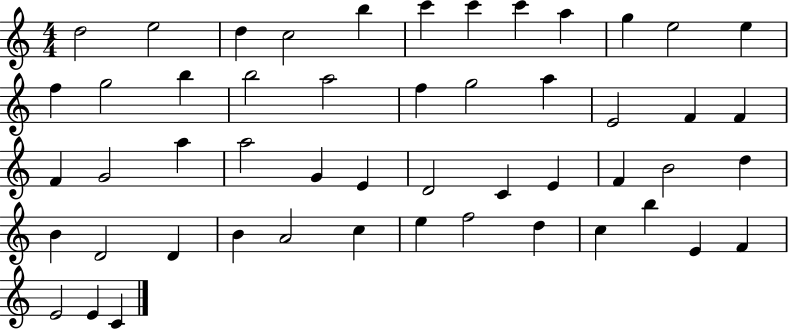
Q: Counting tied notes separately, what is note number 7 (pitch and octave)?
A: C6